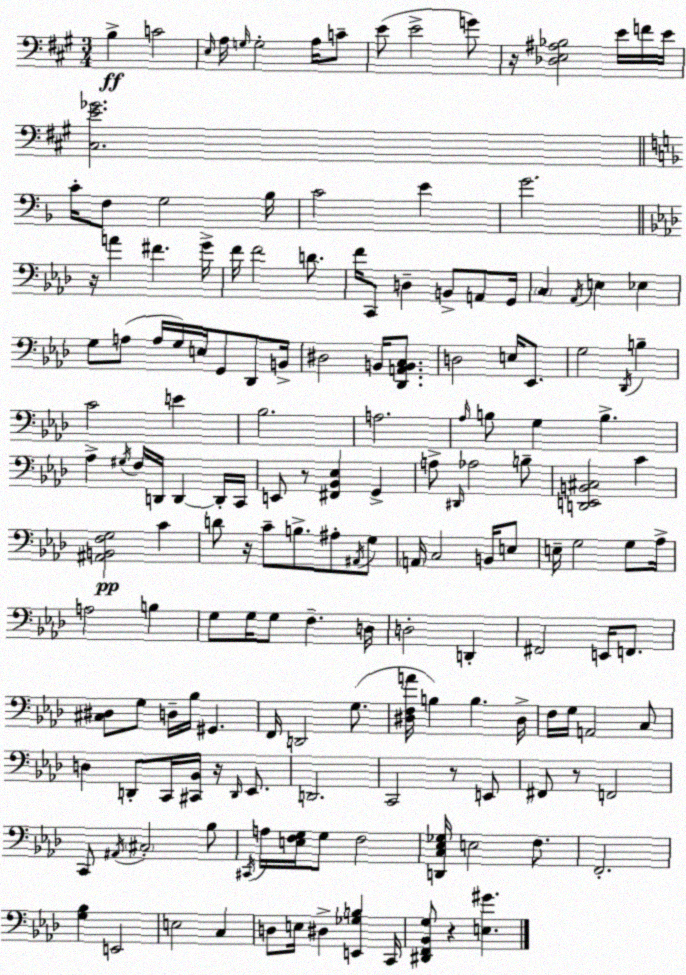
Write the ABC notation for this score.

X:1
T:
M:3/4
L:1/8
K:A clef=bass
!ff!!accent!B,2 =C4 | {E,/2} A,/2 {=G,/2} .=G,4 A,/2 !tenuto!=C | (E !accent!E4 =G) | z/2 [_D,E,^A,_B,]4 E/2 =F/2 E/2 |
[C,E_G]6 ||
K:Dm clef=bass
.C/2 F, G,4 B,/2 | C4 E2 | G6 ||
K:Ab clef=bass
z/2 =A2 ^F3 !accent!G/2 | F/2 F4 =D3/2 | F/2 C,, !tenuto!=D,2 !accent!=B,, =A,, G,,/2 | C,2 {/A,,/2} =E,2 _E,2 |
G, (=A, =A,/2 G,/2) =E,/2 G,, D,, !accent!=B,,/2 | ^D,4 =B,,/2 [_D,,=A,,=B,,C,]3/2 | =D,4 =E,/2 _E,,3/2 | G,4 {/D,,/2} !tenuto!=B,2 |
C4 =E2 | B,6 | =A,6 | {A,/2} =B, G,2 !accent!=B,3 |
!accent!A,2 {/^G,/2} F,/2 =D,,/2 =D,,2- .=D,,/2 C,,/2 | =E,, z [^F,,B,,_E,]2 !accent!G,,2 | !accent!=A, {^D,,/2} _A,4 !tenuto!=B, | [=D,,=E,,=B,,^C,]4 =C2 |
!pp![^A,,=B,,F,G,]4 C2 | =D z/2 !tenuto!C !accent!=B,3/2 .^A, {/^A,,/2} G, | =A,,/2 C,4 =B,,/2 =E, | !tenuto!=E,/2 G,4 G, !accent!A,/2 |
=A,4 =B,2 | G, G,/2 G, !tenuto!F,3 =D,/2 | .=D,4 .=D,,2 | ^F,,4 =E,,/2 =F,,3/2 |
[^C,^D,] G, !tenuto!=D,/2 B,/2 ^G,,3 | F,,/2 =D,,4 (G,3/2 | [^D,F,=A]/2 =B,2) =B,3 !accent!^D,/2 | F,/2 G,/2 =A,,4 C, |
=D,2 .=D,, C,,/2 [^C,,B,,]/2 z/2 {=D,,/2} E,,3/2 | =D,,6 | C,,4 z =E,, | ^F,, z =F,,4 |
C,, {/^A,,/2} .^C,4 B, | {/^C,,/2} =A,/2 [=E,F,G,]/2 G, F,4 | [=D,,C,E,_G,]/2 =E,4 F,3/2 | .F,,6 |
[G,B,]2 =E,,4 | =E,4 C,2 | =D, =E,/2 !accent!^D,2 [=E,,_G,=B,]2 C,,/2 | [^D,,F,,B,,G,] z2 [=E,^G]3 |]